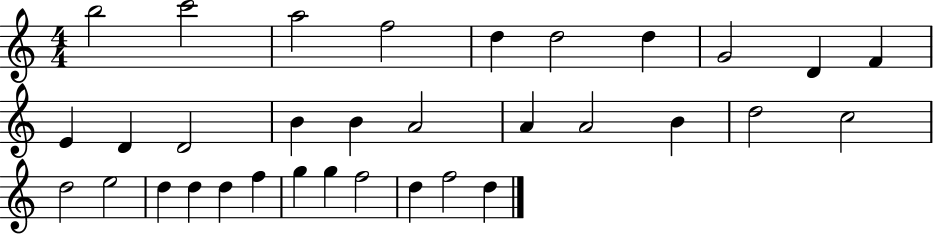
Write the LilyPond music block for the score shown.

{
  \clef treble
  \numericTimeSignature
  \time 4/4
  \key c \major
  b''2 c'''2 | a''2 f''2 | d''4 d''2 d''4 | g'2 d'4 f'4 | \break e'4 d'4 d'2 | b'4 b'4 a'2 | a'4 a'2 b'4 | d''2 c''2 | \break d''2 e''2 | d''4 d''4 d''4 f''4 | g''4 g''4 f''2 | d''4 f''2 d''4 | \break \bar "|."
}